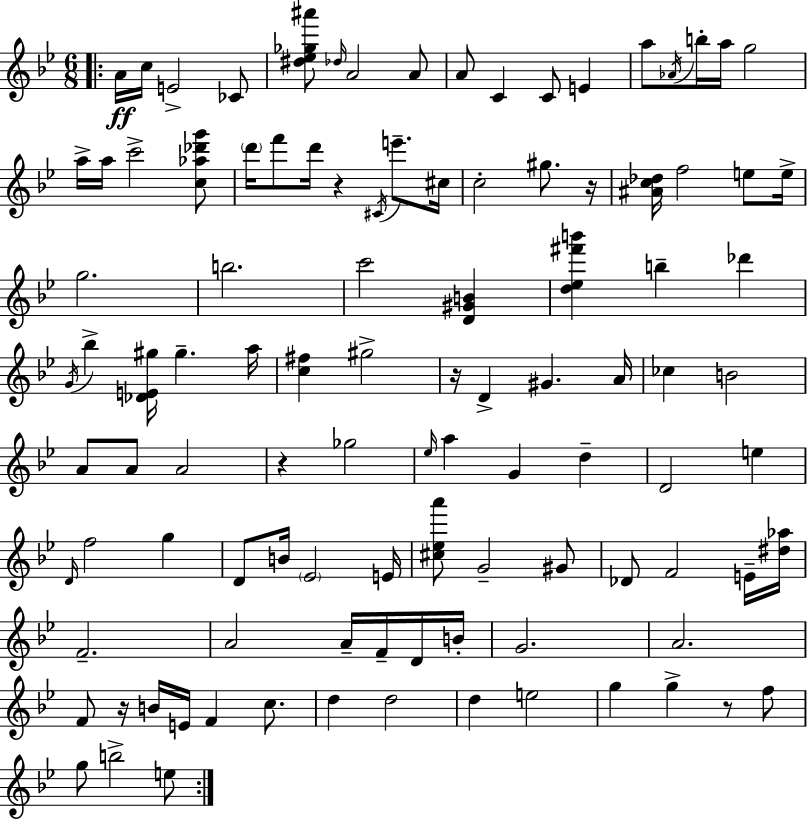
A4/s C5/s E4/h Cb4/e [D#5,Eb5,Gb5,A#6]/e {Db5/s} A4/h A4/e A4/e C4/q C4/e E4/q A5/e {Ab4/s} B5/s A5/s G5/h A5/s A5/s C6/h [C5,Ab5,Db6,G6]/e D6/s F6/e D6/s R/q {C#4/s} E6/e. C#5/s C5/h G#5/e. R/s [A#4,C5,Db5]/s F5/h E5/e E5/s G5/h. B5/h. C6/h [D4,G#4,B4]/q [D5,Eb5,F#6,B6]/q B5/q Db6/q {G4/s} Bb5/q [Db4,E4,G#5]/s G#5/q. A5/s [C5,F#5]/q G#5/h R/s D4/q G#4/q. A4/s Cb5/q B4/h A4/e A4/e A4/h R/q Gb5/h {Eb5/s} A5/q G4/q D5/q D4/h E5/q {D4/s} F5/h G5/q D4/e B4/s Eb4/h E4/s [C#5,Eb5,A6]/e G4/h G#4/e Db4/e F4/h E4/s [D#5,Ab5]/s F4/h. A4/h A4/s F4/s D4/s B4/s G4/h. A4/h. F4/e R/s B4/s E4/s F4/q C5/e. D5/q D5/h D5/q E5/h G5/q G5/q R/e F5/e G5/e B5/h E5/e